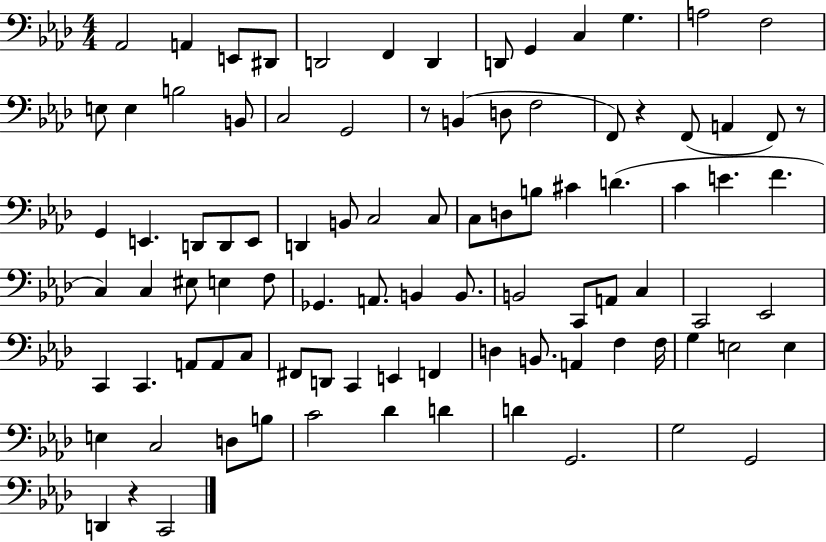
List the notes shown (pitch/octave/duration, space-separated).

Ab2/h A2/q E2/e D#2/e D2/h F2/q D2/q D2/e G2/q C3/q G3/q. A3/h F3/h E3/e E3/q B3/h B2/e C3/h G2/h R/e B2/q D3/e F3/h F2/e R/q F2/e A2/q F2/e R/e G2/q E2/q. D2/e D2/e E2/e D2/q B2/e C3/h C3/e C3/e D3/e B3/e C#4/q D4/q. C4/q E4/q. F4/q. C3/q C3/q E#3/e E3/q F3/e Gb2/q. A2/e. B2/q B2/e. B2/h C2/e A2/e C3/q C2/h Eb2/h C2/q C2/q. A2/e A2/e C3/e F#2/e D2/e C2/q E2/q F2/q D3/q B2/e. A2/q F3/q F3/s G3/q E3/h E3/q E3/q C3/h D3/e B3/e C4/h Db4/q D4/q D4/q G2/h. G3/h G2/h D2/q R/q C2/h